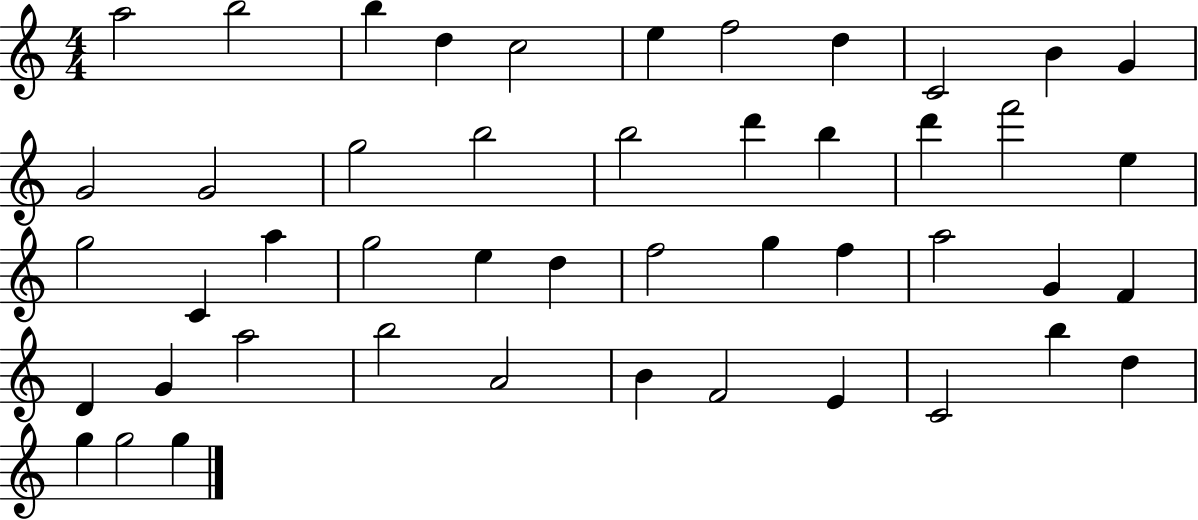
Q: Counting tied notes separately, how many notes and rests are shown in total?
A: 47